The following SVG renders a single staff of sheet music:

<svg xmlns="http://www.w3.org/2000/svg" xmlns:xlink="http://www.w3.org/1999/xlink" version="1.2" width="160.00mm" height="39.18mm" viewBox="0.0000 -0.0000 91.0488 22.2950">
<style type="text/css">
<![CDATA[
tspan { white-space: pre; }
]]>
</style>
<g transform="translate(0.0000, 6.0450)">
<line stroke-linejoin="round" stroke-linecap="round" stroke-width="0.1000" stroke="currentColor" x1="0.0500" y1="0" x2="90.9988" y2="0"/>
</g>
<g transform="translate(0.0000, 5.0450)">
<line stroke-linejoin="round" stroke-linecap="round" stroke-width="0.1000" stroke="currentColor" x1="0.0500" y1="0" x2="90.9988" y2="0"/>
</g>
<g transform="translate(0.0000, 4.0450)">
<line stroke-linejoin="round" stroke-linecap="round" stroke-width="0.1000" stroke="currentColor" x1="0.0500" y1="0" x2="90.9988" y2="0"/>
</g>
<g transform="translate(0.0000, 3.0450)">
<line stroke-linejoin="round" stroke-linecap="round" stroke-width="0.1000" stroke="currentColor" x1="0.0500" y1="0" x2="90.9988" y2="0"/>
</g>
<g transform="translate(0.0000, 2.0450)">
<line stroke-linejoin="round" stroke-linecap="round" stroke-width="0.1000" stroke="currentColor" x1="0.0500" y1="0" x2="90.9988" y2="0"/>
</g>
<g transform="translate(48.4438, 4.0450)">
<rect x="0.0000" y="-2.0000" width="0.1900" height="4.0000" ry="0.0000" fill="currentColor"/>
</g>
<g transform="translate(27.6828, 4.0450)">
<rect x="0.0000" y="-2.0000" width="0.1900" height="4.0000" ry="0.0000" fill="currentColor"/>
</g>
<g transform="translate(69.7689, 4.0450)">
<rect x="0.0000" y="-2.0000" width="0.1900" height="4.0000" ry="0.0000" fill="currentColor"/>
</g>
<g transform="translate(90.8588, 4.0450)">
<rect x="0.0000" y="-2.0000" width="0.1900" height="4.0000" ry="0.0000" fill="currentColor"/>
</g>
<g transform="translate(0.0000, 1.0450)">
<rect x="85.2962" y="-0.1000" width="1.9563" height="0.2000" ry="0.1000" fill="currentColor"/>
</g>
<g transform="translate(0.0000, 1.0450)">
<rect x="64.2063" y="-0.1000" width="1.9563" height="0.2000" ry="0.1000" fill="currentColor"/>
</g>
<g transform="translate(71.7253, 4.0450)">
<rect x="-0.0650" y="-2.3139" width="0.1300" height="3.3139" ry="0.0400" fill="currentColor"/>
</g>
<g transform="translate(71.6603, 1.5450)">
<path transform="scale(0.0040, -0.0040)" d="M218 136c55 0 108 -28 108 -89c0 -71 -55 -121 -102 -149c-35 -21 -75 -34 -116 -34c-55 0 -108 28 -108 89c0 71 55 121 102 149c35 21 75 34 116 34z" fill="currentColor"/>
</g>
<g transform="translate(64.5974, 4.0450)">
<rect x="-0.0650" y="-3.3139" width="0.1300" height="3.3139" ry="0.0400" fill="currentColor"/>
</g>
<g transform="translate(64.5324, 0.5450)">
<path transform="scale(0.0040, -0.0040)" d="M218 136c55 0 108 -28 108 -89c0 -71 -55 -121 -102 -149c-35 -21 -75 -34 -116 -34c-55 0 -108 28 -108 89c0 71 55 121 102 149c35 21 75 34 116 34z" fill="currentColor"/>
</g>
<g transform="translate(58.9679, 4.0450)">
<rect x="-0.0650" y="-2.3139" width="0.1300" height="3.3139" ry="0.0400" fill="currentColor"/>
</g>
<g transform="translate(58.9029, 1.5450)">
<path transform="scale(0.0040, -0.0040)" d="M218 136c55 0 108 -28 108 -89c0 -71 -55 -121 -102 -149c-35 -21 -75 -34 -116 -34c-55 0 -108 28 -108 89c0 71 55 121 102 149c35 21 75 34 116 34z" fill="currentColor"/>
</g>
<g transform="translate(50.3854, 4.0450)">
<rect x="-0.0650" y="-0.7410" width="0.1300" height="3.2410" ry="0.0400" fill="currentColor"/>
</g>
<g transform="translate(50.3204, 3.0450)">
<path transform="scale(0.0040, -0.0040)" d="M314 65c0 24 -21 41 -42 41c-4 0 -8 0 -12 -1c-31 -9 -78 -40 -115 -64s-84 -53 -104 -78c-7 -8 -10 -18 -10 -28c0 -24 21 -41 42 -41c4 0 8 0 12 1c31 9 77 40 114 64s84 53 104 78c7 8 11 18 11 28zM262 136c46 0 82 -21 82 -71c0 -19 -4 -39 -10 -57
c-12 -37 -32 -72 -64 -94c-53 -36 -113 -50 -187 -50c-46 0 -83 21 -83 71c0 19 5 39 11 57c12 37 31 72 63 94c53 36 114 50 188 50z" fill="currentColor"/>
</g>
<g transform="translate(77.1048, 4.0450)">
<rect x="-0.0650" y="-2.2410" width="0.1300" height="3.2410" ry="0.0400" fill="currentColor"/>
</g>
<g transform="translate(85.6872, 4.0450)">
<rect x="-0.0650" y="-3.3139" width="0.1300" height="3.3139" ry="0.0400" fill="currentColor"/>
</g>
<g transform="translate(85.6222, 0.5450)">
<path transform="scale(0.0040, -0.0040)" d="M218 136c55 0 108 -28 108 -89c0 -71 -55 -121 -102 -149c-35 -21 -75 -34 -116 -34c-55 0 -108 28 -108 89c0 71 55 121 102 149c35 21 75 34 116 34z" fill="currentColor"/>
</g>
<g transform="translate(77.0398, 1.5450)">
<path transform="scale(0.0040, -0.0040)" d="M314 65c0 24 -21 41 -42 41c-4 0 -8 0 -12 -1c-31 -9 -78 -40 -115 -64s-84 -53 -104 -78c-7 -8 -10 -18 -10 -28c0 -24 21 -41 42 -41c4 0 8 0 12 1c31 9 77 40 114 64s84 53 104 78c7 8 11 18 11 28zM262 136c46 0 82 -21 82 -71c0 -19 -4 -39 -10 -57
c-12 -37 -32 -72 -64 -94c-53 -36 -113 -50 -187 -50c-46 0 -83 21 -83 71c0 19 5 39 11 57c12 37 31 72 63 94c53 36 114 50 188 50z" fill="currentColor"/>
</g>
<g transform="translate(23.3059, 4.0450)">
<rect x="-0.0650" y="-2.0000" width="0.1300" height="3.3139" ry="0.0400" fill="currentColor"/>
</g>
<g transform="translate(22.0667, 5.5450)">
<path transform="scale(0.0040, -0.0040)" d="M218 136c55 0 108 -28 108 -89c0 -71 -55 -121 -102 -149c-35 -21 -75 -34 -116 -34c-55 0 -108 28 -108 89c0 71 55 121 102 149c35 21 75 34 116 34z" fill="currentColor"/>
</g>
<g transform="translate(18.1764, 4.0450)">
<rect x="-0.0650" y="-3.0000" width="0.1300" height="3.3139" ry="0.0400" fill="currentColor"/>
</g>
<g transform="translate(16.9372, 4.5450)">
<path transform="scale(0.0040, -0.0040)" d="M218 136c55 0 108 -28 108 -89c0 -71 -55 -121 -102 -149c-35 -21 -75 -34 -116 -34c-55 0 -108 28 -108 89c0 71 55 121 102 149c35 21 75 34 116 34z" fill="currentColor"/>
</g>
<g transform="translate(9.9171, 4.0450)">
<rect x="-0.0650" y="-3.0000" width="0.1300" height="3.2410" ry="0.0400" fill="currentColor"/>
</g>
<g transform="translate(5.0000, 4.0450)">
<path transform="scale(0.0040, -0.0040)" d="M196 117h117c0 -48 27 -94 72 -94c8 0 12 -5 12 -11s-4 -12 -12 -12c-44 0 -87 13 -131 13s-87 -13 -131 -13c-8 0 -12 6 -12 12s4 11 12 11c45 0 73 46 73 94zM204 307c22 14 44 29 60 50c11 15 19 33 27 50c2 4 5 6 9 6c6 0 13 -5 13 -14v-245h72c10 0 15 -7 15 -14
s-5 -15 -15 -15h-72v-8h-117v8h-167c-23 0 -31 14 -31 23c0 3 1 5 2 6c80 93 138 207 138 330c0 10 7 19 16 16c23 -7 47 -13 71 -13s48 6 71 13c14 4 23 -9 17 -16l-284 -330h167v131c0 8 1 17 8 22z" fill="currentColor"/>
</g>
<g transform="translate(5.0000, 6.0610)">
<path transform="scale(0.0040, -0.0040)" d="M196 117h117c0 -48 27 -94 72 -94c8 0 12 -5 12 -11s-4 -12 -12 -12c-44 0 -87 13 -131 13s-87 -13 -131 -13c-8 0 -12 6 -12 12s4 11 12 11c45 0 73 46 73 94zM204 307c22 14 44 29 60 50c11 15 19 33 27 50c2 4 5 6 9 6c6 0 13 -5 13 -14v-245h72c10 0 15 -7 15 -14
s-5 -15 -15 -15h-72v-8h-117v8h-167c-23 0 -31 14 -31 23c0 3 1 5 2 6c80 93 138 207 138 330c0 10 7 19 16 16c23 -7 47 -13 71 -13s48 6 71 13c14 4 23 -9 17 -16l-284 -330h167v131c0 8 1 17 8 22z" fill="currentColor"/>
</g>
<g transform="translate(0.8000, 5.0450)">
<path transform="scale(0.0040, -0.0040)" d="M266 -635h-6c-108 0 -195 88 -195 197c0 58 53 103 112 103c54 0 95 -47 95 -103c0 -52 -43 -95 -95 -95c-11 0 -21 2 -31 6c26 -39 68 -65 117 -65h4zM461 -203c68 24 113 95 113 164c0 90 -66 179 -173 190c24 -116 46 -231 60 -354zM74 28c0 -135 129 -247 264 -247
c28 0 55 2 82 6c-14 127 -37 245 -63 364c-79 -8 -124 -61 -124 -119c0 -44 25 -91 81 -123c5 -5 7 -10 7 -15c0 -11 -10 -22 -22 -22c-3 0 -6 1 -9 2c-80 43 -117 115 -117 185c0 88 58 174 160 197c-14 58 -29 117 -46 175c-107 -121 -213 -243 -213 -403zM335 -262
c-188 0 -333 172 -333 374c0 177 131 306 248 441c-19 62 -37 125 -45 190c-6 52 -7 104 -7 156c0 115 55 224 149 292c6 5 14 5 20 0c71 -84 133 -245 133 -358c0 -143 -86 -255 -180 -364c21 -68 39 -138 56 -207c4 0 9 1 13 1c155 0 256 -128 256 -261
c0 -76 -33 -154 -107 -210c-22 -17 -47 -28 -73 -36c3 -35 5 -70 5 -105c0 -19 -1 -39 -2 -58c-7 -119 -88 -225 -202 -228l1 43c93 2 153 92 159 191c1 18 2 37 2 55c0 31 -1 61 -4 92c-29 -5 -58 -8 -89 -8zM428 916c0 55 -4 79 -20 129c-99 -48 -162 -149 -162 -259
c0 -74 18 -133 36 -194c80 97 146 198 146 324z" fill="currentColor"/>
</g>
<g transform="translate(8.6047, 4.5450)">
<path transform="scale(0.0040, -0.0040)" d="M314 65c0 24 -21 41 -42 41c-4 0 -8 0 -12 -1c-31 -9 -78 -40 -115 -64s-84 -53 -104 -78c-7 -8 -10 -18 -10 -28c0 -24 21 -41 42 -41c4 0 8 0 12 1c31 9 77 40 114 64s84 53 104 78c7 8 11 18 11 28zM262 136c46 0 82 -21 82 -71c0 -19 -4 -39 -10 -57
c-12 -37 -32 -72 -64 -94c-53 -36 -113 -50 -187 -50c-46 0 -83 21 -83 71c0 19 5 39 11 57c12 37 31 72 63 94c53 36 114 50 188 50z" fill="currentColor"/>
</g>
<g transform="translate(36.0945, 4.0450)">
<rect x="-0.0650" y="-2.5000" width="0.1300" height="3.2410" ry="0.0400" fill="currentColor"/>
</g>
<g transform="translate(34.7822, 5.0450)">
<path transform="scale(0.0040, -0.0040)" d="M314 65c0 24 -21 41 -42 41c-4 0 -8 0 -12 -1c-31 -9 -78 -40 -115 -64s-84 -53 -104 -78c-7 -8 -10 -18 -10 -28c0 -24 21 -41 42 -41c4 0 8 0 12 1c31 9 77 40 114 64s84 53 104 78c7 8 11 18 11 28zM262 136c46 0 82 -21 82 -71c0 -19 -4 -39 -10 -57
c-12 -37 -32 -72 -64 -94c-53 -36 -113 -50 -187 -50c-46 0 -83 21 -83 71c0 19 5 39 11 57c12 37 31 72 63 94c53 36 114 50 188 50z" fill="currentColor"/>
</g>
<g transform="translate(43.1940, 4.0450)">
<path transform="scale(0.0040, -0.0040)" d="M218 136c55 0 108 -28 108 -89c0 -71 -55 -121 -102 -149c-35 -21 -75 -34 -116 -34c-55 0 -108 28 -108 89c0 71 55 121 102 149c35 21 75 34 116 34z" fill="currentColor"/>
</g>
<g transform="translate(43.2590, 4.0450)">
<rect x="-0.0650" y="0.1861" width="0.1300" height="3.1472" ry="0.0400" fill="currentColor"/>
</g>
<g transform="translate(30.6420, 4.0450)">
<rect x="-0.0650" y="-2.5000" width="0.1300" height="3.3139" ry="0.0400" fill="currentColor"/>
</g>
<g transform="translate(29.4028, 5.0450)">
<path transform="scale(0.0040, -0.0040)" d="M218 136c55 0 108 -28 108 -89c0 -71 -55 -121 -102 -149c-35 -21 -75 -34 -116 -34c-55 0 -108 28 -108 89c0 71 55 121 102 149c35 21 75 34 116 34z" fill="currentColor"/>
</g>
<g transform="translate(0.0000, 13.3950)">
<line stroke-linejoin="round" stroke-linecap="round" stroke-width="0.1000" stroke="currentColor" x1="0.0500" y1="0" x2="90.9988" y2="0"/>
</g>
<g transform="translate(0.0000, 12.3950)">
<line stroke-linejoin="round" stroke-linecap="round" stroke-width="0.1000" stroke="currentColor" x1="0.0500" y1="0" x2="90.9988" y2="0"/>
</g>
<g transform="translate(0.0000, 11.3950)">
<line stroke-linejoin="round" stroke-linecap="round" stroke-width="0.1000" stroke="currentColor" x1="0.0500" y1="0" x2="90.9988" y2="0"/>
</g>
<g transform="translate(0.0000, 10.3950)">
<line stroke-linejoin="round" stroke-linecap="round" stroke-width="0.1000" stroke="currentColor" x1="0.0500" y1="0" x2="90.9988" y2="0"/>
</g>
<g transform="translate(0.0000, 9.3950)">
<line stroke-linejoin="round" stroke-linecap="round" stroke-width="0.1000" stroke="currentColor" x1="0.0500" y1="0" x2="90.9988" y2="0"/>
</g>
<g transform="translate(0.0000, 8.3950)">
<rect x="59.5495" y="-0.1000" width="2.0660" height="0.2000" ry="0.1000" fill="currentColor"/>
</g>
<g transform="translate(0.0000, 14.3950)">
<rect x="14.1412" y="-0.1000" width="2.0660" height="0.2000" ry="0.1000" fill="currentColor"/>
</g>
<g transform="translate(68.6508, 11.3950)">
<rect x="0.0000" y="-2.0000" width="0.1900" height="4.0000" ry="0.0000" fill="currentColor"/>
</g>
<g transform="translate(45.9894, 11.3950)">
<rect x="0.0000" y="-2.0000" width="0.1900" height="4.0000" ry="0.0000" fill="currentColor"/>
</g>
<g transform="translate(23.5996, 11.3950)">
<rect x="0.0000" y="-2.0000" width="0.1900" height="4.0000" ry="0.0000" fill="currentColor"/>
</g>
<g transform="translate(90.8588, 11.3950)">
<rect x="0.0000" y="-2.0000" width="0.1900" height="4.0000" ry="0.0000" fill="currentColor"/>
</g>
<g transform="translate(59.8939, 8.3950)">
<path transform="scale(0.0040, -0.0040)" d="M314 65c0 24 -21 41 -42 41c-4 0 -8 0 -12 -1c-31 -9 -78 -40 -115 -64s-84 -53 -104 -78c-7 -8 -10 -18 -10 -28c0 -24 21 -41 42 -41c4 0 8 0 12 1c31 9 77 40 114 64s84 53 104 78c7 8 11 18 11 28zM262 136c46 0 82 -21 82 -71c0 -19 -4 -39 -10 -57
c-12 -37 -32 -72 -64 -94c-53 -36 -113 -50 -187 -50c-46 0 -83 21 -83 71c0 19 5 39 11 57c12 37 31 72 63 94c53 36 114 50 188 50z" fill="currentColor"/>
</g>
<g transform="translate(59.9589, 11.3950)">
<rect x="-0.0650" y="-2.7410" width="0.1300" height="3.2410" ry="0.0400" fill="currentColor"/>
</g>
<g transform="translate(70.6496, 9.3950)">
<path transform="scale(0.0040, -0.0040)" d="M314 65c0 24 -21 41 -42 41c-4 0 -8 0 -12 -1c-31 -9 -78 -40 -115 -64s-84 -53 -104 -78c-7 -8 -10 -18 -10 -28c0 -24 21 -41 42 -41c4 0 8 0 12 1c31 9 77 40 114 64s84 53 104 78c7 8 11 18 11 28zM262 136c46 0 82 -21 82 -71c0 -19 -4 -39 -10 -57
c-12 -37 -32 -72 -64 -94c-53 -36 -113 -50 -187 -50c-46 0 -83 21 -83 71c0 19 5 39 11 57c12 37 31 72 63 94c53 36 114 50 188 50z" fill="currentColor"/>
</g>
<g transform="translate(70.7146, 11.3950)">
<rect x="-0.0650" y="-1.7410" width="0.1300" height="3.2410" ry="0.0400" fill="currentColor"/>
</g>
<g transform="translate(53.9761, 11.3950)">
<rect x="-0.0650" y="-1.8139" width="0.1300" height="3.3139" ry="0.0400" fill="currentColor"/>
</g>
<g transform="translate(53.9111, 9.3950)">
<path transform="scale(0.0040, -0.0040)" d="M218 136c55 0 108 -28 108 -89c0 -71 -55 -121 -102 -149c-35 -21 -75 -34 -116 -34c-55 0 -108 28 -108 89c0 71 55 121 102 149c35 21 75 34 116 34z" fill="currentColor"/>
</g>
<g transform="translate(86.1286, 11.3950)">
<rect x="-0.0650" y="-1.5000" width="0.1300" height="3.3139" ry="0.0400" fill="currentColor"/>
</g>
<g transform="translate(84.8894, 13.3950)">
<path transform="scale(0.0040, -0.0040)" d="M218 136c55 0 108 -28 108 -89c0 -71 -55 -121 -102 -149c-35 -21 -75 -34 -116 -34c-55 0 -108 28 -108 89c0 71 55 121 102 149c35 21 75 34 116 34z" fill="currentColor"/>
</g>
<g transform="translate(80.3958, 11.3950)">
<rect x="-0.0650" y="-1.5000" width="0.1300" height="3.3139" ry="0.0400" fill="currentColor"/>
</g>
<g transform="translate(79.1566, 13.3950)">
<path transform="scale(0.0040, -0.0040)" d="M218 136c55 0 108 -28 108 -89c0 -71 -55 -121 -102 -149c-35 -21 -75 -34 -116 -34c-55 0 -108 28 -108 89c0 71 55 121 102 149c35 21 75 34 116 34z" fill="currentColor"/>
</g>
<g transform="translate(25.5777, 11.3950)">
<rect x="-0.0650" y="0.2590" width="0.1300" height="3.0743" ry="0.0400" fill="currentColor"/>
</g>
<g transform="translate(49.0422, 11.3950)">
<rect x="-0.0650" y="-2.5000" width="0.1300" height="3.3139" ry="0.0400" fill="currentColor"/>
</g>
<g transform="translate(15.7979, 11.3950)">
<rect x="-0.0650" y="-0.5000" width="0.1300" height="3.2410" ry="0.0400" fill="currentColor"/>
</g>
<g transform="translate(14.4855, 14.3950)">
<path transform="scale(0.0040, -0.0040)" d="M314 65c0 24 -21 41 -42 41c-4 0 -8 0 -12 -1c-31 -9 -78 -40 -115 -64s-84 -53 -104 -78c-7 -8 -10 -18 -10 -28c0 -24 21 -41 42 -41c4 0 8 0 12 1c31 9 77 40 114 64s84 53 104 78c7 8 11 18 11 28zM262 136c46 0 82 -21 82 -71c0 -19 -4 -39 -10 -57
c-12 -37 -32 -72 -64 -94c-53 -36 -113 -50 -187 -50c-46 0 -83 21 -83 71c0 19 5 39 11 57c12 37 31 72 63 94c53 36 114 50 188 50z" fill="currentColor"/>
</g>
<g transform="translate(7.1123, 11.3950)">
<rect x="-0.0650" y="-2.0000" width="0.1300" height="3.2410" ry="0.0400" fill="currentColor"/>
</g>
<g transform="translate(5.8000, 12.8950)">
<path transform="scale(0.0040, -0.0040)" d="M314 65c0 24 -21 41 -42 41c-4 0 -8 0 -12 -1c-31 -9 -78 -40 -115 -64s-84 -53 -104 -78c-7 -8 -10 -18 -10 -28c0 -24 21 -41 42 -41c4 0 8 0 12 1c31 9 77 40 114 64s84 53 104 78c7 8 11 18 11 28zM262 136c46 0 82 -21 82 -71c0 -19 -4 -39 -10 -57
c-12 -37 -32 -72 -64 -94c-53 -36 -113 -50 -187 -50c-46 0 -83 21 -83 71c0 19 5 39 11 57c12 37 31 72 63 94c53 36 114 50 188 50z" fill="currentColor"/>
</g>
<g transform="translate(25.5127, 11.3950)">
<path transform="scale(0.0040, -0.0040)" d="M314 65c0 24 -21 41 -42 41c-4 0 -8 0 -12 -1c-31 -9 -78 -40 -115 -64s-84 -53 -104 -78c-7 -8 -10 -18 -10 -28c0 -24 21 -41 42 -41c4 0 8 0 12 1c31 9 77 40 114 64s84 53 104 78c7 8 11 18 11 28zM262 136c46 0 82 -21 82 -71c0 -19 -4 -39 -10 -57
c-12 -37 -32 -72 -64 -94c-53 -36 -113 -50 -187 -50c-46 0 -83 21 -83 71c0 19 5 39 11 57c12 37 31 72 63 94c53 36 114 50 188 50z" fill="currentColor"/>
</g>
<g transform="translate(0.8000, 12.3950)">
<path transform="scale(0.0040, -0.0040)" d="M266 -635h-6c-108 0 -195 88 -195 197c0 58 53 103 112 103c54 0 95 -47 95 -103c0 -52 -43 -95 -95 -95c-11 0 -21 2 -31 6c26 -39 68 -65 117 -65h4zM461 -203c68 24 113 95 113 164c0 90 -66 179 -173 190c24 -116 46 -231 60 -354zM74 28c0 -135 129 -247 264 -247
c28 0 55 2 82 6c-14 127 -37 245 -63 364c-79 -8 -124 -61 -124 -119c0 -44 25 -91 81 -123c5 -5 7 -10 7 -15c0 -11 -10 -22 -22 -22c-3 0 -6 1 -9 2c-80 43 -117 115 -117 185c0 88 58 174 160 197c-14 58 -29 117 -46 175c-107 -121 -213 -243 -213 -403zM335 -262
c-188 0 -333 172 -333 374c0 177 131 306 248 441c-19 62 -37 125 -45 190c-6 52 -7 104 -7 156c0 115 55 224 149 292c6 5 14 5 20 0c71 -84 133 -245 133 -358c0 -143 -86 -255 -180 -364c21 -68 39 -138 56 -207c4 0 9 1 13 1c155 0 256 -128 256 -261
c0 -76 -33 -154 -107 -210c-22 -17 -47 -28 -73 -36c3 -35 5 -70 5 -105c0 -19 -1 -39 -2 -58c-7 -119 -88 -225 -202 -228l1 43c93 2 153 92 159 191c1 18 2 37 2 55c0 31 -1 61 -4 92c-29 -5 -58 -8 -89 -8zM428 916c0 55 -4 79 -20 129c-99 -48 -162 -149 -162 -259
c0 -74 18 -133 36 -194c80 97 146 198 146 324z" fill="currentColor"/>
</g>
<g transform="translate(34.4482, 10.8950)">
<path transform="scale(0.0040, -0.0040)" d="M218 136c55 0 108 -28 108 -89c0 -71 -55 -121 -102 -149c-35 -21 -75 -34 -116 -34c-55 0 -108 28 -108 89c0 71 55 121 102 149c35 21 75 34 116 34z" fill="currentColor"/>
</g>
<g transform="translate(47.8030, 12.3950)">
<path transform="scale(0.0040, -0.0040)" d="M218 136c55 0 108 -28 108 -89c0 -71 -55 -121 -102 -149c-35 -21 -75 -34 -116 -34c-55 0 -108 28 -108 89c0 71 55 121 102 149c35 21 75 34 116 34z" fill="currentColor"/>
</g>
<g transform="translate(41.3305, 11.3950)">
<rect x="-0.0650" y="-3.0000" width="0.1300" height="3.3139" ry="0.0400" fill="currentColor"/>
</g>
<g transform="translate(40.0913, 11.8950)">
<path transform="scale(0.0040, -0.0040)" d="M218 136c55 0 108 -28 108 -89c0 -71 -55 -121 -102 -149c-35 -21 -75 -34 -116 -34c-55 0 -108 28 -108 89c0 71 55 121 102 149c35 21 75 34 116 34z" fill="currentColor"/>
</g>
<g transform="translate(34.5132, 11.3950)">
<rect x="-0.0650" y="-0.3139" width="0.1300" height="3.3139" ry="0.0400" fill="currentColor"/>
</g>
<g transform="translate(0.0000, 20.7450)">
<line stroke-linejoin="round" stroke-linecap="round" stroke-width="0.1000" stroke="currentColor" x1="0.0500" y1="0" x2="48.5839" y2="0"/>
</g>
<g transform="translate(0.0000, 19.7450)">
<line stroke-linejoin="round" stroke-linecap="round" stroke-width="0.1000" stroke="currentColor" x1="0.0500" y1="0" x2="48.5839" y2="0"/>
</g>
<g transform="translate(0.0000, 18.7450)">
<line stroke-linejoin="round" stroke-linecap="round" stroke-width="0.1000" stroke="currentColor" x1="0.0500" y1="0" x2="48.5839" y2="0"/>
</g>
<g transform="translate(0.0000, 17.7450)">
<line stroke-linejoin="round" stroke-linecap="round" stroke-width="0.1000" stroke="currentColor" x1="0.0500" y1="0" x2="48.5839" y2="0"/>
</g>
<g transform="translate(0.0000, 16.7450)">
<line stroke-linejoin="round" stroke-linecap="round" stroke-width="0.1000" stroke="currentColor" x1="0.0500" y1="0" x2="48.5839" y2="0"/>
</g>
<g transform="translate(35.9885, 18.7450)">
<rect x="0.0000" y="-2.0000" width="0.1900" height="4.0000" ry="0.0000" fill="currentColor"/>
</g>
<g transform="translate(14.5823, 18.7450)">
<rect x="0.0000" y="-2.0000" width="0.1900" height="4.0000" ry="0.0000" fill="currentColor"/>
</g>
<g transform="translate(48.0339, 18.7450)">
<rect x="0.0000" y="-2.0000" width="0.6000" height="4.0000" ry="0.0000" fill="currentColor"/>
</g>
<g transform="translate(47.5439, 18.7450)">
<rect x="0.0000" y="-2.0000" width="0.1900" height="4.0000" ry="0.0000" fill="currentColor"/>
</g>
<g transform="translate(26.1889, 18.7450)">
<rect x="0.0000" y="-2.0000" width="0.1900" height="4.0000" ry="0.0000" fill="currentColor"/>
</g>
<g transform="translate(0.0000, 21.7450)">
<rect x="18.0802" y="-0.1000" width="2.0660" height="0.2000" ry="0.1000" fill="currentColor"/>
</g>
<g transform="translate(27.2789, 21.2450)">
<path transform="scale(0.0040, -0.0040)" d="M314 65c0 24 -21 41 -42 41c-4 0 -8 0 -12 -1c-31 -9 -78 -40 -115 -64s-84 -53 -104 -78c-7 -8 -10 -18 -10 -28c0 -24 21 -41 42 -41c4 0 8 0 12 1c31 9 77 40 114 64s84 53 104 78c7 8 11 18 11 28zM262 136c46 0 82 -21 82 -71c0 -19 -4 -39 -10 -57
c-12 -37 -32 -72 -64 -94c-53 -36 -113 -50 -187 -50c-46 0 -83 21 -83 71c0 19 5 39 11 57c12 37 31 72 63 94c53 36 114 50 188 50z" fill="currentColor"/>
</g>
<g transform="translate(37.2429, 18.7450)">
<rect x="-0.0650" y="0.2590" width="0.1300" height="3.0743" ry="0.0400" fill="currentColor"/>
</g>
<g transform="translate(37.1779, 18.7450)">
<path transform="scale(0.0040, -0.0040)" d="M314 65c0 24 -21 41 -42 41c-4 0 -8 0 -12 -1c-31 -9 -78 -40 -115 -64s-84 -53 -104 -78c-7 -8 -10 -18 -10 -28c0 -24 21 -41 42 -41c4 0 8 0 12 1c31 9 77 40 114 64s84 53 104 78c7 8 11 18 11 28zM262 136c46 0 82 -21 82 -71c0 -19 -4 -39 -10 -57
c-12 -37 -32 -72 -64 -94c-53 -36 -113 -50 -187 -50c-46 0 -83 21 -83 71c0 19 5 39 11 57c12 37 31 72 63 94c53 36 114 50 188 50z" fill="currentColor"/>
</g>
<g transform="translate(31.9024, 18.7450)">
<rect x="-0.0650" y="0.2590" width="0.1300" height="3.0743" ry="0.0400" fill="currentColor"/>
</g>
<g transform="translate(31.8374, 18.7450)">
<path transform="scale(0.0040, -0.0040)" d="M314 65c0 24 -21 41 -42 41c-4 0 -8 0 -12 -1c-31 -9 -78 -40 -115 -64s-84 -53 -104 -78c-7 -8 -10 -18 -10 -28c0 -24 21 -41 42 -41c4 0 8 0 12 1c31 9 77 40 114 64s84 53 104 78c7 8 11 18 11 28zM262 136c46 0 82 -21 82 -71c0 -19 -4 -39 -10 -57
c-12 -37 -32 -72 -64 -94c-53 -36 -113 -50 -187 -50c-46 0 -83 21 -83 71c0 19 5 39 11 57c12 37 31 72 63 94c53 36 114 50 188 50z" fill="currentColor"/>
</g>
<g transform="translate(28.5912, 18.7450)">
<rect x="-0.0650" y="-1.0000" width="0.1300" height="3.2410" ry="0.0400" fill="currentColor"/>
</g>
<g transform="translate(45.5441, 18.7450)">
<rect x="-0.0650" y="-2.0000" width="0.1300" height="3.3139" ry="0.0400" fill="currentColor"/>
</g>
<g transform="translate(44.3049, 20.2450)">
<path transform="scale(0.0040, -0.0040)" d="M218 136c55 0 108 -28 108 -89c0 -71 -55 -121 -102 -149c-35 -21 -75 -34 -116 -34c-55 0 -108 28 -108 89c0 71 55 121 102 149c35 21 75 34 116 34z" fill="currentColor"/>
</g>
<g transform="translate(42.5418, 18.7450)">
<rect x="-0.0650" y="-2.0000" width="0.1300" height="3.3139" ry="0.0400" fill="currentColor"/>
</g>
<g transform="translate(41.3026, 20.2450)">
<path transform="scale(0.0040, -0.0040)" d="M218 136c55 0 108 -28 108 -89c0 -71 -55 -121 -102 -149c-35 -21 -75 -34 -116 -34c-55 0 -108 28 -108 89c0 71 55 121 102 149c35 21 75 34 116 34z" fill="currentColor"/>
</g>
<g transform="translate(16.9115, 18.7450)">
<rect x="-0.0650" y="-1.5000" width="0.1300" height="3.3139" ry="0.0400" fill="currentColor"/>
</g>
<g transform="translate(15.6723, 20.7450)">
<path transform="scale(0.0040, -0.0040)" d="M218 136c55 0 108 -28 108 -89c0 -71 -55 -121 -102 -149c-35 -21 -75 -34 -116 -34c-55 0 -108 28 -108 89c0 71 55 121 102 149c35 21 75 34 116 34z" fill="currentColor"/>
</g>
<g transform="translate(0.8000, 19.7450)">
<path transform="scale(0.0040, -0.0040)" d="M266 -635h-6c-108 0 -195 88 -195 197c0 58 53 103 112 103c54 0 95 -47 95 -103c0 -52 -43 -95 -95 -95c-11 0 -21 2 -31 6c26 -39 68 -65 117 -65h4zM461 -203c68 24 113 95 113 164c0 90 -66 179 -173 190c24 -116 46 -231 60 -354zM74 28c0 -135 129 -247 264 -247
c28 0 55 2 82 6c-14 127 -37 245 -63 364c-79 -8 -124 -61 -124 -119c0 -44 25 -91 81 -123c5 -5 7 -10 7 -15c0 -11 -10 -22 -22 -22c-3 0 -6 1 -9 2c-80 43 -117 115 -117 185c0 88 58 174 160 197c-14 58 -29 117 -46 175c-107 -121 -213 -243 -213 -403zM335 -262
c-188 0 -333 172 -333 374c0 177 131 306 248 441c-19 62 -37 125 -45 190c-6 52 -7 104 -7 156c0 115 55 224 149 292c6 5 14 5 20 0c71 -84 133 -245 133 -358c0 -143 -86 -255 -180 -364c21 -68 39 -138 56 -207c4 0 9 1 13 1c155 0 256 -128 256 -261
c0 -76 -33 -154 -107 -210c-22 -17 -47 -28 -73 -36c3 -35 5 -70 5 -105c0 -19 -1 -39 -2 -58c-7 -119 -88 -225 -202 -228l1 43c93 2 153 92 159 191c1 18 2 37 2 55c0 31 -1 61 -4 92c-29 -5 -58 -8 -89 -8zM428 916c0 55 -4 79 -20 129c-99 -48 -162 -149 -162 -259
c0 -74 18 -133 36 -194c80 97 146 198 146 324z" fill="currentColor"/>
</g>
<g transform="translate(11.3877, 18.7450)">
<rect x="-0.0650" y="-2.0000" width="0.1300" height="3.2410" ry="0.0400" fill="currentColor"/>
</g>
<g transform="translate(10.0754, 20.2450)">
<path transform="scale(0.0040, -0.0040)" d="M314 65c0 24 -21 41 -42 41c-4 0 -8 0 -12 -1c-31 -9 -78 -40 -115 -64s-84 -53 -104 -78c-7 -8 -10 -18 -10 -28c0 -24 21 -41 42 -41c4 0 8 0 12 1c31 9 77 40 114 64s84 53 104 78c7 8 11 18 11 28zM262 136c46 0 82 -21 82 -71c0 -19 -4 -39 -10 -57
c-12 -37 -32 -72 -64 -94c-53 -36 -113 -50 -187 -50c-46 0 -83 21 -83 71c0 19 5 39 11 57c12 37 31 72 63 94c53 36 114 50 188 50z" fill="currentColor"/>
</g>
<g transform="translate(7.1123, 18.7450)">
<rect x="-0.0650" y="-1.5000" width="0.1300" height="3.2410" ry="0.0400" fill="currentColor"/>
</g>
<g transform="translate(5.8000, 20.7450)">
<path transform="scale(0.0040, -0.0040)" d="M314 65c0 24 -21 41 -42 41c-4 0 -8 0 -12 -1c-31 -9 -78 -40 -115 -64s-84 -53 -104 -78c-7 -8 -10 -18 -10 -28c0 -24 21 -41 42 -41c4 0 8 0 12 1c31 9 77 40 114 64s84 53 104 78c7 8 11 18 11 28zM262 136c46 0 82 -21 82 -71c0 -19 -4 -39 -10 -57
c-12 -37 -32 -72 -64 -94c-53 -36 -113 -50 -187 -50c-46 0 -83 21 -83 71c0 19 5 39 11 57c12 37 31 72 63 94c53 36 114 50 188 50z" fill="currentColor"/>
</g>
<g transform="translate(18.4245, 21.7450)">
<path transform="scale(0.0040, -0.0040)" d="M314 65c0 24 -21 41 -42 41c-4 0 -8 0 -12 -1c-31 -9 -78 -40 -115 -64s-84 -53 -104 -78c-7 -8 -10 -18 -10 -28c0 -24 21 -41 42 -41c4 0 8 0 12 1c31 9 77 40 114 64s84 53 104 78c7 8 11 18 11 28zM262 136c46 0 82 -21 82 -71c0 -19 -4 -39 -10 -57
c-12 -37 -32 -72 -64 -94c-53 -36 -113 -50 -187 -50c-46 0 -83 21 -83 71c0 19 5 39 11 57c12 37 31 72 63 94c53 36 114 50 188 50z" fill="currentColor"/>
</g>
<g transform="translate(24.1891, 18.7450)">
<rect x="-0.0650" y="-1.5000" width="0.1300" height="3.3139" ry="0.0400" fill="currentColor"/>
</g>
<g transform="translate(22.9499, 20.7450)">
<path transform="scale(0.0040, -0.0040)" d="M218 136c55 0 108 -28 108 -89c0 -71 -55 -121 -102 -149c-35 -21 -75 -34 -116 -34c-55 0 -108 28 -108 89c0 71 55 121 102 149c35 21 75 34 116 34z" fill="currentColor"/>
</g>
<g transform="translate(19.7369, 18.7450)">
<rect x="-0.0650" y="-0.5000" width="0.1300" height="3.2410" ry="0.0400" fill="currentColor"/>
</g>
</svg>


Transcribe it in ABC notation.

X:1
T:
M:4/4
L:1/8
K:C
A4 A2 F2 | G2 G4 B2 | d4 g2 b2 | g2 g4 b2 |
F4 C4 | B4 c2 A2 | G2 f2 a4 | f4 E2 E2 |
E4 F4 | E2 C4 E2 | D4 B4 | B4 F2 F2 |]